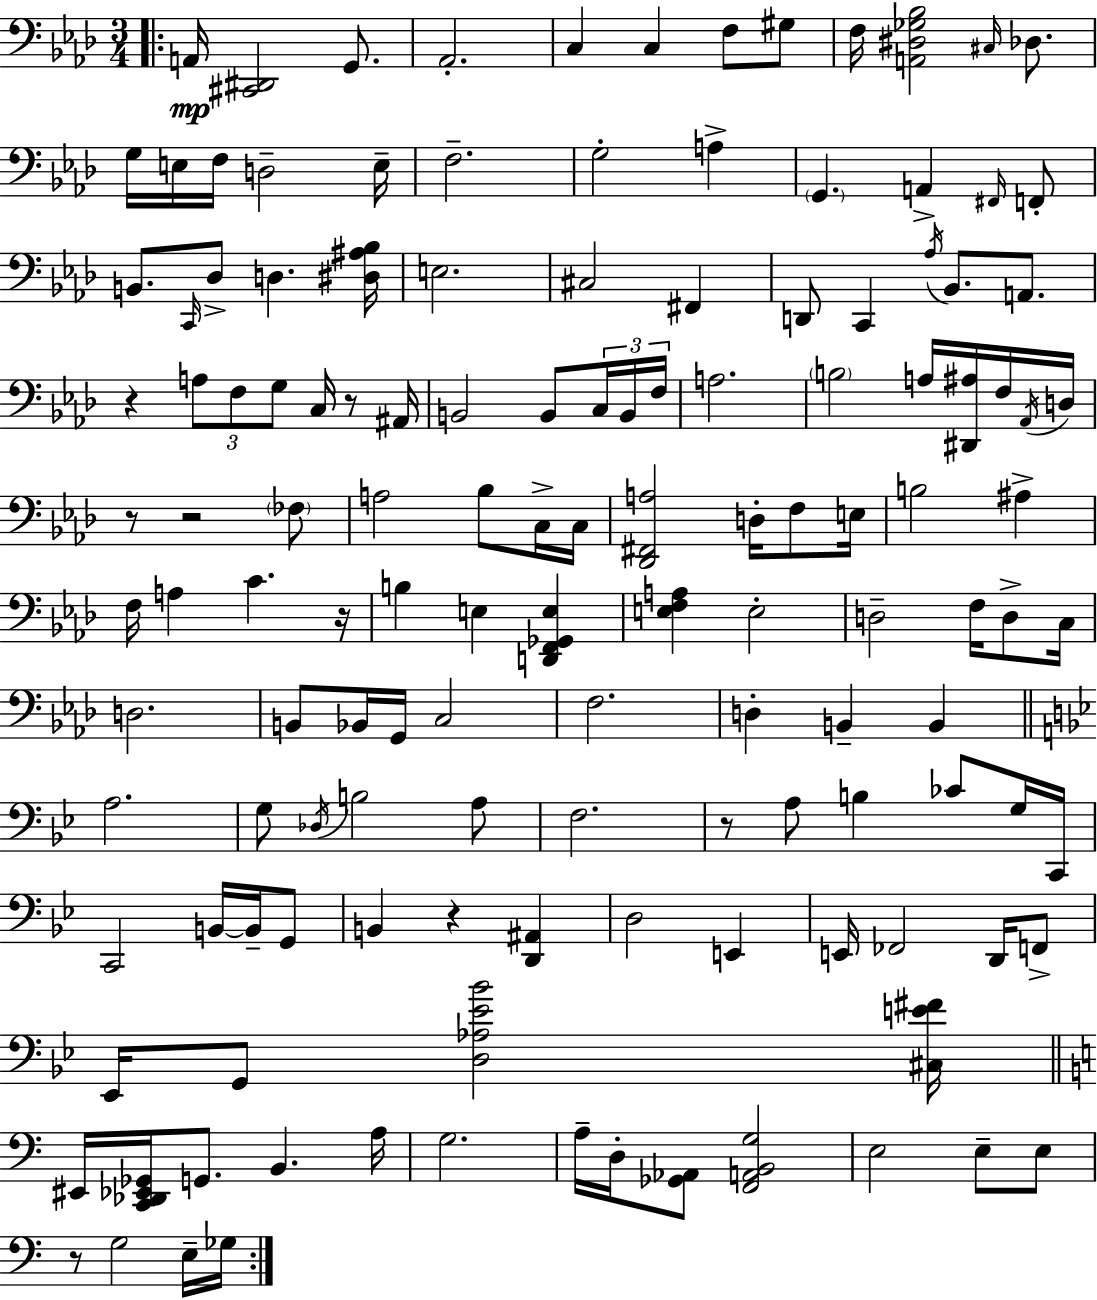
X:1
T:
M:3/4
L:1/8
K:Ab clef=bass
|: !mp!=A,,/2 [^C,,^D,,]4 G,,3/2 | .A,,6 | C,2 C,2 F, ^G, | F,/2 [=A,,^D,_G,B,]4 {^C,/2} _D,3/2 |
G,/2 =E,/2 F,/2 !tenuto!=D,4 !tenuto!=E,/2 | !tenuto!F,6 | .G,4 !accent!=A,2 | G,,3 !accent!=A,,2 {^F,,/2} .=F,, |
=B,,3/2 {C,,/2} !accent!D, =D,3 [^D,^A,_B,]/2 | =E,6 | ^C,4 ^F,,2 | =D,, C,,2 {/A,/2} B,,3/2 =A,,3/2 |
z2 (3=A, F, G, C,/2 z ^A,,/2 | =B,,4 =B,, (3C,/2 =B,,/2 F,/2 | =A,6 | =B,4 =A,/2 [^D,,^A,]/2 F,/2 {/_A,,/2} =D,/2 |
z z4 _F, | =A,4 B, !accent!C,/2 C,/2 | [D,,^F,,=A,]4 .=D,/2 =F, =E,/2 | =B,4 !accent!^A,2 |
F,/2 =A,2 C3 z/2 | =B,2 =E,2 [=D,,F,,_G,,=E,]2 | [=E,F,=A,]2 .=E,4 | !tenuto!=D,4 F,/2 !accent!=D, C,/2 |
=D,6 | =B,, _B,,/2 G,,/2 C,4 | F,6 | .=D,2 !tenuto!=B,,2 =B,,2 ||
K:Gm clef=bass
A,6 | G, {/_D,/2} =B,4 A, | F,6 | z A, =B,2 _C G,/2 =C,,/2 |
C,,4 =B,,/2- !tenuto!=B,,/2 G,, | =B,,2 z2 [D,,^A,,]2 | D,4 =E,,2 | =E,,/2 _F,,4 D,,/2 !accent!=F,, |
E,,/2 G,, [D,_A,EB]4 [^C,=E^F]/2 ||
K:C clef=bass
^E,,/2 [C,,_D,,_E,,_G,,]/2 =G,,3/2 B,,3 A,/2 | G,6 | !tenuto!A,/2 .D,/2 [_G,,_A,,] [F,,=A,,B,,=G,]4 | E,4 !tenuto!E, E, |
z G,4 !tenuto!E,/2 _G,/2 :|